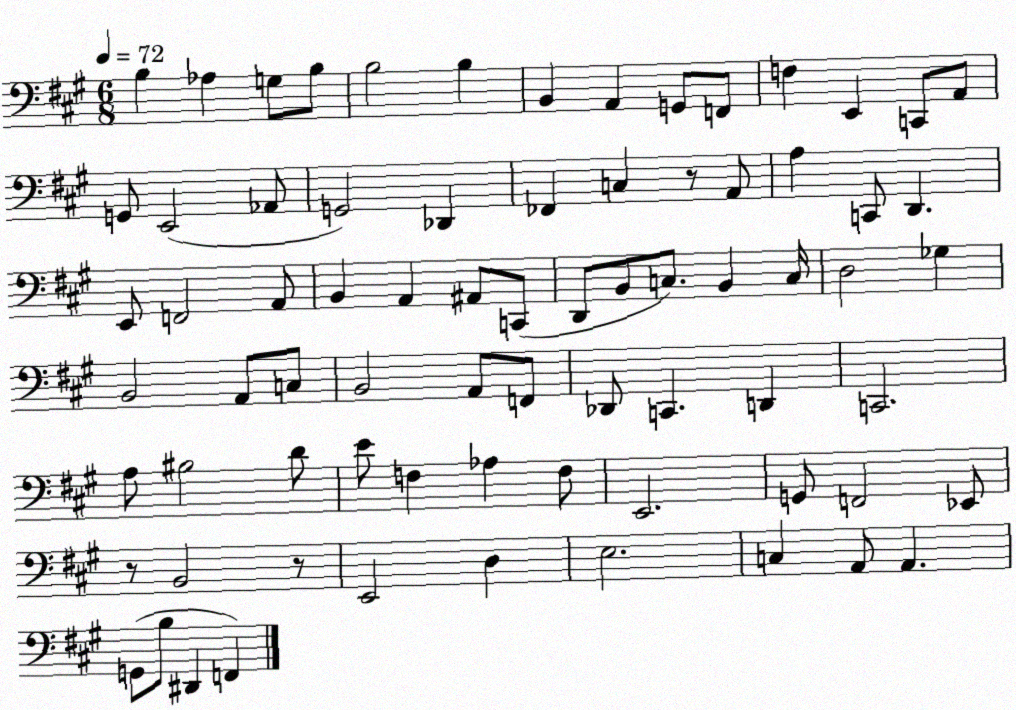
X:1
T:
M:6/8
L:1/8
Q:1/4=72
K:A clef=bass
B,2 _A,2 =G, B, | B,4 B,2 | B,,2 A,,2 =G,, =F,, | =F,2 E,,2 =C,, A,, |
=G,, (E,,4 _A,, | =G,,4) _D,,2 | _F,,2 =C,2 z A,, | A,2 =C,, D,,3 |
E,, =F,,4 A,, | B,,2 A,,2 ^A,, (=C,, | D,, B,, =C,3/2) B,,2 =C,/2 | D,4 _G,2 |
B,,4 A,, =C, | B,,4 A,, =F,, | _D,, =C,,3 =D,,2 | =C,,6 |
A, ^B,4 D | E =F,2 _A,2 =F, | E,,6 | =G,, =F,,4 _E,, |
z B,,4 z | E,,4 D,2 | E,6 | =C,2 A,, A,,3 |
(=G,, B, ^D,,2 =F,,2) |]